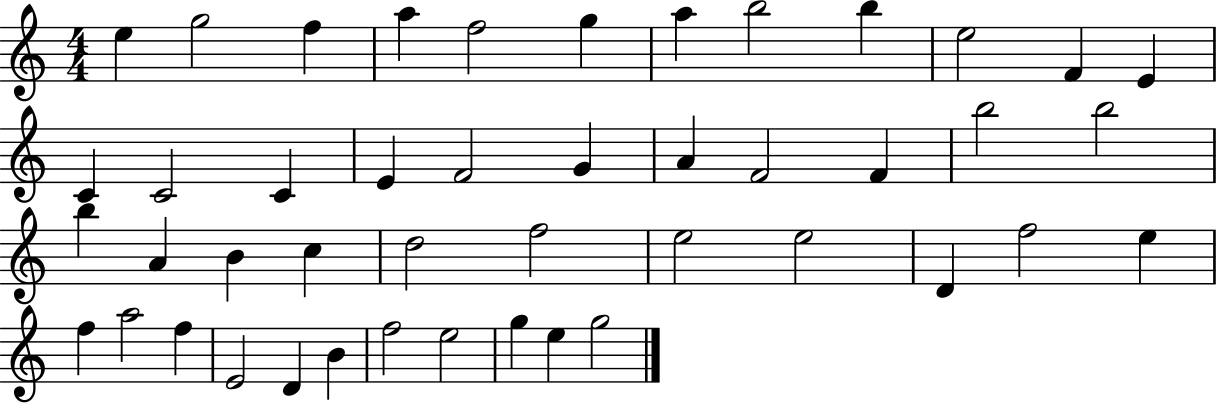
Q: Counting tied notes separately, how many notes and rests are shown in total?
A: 45